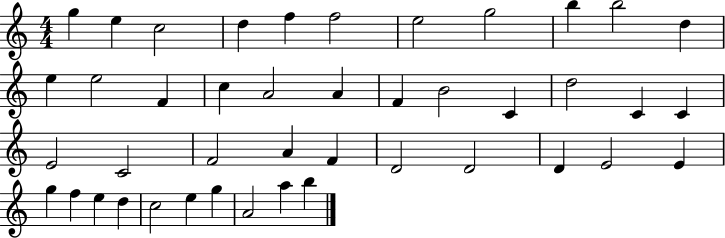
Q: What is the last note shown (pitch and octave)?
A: B5